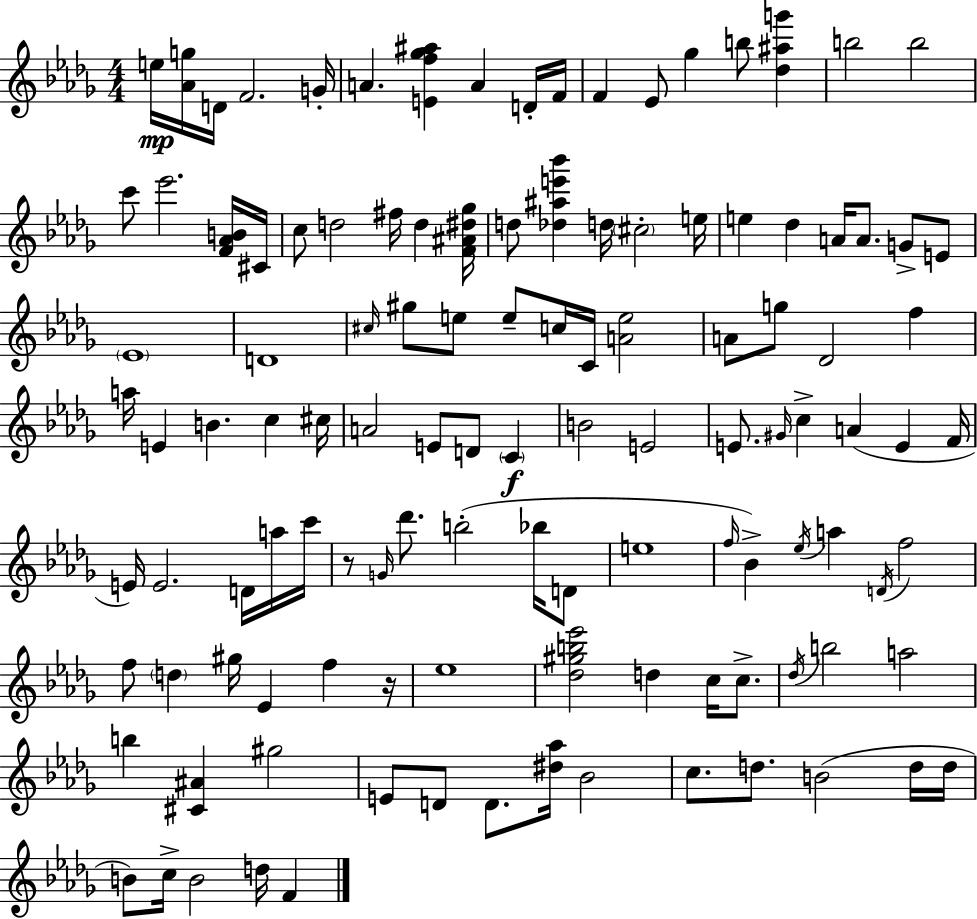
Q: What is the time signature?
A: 4/4